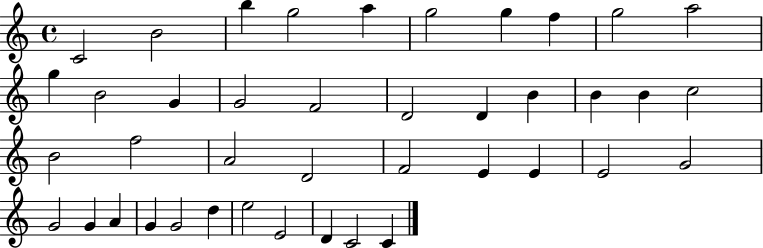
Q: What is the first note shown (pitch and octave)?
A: C4